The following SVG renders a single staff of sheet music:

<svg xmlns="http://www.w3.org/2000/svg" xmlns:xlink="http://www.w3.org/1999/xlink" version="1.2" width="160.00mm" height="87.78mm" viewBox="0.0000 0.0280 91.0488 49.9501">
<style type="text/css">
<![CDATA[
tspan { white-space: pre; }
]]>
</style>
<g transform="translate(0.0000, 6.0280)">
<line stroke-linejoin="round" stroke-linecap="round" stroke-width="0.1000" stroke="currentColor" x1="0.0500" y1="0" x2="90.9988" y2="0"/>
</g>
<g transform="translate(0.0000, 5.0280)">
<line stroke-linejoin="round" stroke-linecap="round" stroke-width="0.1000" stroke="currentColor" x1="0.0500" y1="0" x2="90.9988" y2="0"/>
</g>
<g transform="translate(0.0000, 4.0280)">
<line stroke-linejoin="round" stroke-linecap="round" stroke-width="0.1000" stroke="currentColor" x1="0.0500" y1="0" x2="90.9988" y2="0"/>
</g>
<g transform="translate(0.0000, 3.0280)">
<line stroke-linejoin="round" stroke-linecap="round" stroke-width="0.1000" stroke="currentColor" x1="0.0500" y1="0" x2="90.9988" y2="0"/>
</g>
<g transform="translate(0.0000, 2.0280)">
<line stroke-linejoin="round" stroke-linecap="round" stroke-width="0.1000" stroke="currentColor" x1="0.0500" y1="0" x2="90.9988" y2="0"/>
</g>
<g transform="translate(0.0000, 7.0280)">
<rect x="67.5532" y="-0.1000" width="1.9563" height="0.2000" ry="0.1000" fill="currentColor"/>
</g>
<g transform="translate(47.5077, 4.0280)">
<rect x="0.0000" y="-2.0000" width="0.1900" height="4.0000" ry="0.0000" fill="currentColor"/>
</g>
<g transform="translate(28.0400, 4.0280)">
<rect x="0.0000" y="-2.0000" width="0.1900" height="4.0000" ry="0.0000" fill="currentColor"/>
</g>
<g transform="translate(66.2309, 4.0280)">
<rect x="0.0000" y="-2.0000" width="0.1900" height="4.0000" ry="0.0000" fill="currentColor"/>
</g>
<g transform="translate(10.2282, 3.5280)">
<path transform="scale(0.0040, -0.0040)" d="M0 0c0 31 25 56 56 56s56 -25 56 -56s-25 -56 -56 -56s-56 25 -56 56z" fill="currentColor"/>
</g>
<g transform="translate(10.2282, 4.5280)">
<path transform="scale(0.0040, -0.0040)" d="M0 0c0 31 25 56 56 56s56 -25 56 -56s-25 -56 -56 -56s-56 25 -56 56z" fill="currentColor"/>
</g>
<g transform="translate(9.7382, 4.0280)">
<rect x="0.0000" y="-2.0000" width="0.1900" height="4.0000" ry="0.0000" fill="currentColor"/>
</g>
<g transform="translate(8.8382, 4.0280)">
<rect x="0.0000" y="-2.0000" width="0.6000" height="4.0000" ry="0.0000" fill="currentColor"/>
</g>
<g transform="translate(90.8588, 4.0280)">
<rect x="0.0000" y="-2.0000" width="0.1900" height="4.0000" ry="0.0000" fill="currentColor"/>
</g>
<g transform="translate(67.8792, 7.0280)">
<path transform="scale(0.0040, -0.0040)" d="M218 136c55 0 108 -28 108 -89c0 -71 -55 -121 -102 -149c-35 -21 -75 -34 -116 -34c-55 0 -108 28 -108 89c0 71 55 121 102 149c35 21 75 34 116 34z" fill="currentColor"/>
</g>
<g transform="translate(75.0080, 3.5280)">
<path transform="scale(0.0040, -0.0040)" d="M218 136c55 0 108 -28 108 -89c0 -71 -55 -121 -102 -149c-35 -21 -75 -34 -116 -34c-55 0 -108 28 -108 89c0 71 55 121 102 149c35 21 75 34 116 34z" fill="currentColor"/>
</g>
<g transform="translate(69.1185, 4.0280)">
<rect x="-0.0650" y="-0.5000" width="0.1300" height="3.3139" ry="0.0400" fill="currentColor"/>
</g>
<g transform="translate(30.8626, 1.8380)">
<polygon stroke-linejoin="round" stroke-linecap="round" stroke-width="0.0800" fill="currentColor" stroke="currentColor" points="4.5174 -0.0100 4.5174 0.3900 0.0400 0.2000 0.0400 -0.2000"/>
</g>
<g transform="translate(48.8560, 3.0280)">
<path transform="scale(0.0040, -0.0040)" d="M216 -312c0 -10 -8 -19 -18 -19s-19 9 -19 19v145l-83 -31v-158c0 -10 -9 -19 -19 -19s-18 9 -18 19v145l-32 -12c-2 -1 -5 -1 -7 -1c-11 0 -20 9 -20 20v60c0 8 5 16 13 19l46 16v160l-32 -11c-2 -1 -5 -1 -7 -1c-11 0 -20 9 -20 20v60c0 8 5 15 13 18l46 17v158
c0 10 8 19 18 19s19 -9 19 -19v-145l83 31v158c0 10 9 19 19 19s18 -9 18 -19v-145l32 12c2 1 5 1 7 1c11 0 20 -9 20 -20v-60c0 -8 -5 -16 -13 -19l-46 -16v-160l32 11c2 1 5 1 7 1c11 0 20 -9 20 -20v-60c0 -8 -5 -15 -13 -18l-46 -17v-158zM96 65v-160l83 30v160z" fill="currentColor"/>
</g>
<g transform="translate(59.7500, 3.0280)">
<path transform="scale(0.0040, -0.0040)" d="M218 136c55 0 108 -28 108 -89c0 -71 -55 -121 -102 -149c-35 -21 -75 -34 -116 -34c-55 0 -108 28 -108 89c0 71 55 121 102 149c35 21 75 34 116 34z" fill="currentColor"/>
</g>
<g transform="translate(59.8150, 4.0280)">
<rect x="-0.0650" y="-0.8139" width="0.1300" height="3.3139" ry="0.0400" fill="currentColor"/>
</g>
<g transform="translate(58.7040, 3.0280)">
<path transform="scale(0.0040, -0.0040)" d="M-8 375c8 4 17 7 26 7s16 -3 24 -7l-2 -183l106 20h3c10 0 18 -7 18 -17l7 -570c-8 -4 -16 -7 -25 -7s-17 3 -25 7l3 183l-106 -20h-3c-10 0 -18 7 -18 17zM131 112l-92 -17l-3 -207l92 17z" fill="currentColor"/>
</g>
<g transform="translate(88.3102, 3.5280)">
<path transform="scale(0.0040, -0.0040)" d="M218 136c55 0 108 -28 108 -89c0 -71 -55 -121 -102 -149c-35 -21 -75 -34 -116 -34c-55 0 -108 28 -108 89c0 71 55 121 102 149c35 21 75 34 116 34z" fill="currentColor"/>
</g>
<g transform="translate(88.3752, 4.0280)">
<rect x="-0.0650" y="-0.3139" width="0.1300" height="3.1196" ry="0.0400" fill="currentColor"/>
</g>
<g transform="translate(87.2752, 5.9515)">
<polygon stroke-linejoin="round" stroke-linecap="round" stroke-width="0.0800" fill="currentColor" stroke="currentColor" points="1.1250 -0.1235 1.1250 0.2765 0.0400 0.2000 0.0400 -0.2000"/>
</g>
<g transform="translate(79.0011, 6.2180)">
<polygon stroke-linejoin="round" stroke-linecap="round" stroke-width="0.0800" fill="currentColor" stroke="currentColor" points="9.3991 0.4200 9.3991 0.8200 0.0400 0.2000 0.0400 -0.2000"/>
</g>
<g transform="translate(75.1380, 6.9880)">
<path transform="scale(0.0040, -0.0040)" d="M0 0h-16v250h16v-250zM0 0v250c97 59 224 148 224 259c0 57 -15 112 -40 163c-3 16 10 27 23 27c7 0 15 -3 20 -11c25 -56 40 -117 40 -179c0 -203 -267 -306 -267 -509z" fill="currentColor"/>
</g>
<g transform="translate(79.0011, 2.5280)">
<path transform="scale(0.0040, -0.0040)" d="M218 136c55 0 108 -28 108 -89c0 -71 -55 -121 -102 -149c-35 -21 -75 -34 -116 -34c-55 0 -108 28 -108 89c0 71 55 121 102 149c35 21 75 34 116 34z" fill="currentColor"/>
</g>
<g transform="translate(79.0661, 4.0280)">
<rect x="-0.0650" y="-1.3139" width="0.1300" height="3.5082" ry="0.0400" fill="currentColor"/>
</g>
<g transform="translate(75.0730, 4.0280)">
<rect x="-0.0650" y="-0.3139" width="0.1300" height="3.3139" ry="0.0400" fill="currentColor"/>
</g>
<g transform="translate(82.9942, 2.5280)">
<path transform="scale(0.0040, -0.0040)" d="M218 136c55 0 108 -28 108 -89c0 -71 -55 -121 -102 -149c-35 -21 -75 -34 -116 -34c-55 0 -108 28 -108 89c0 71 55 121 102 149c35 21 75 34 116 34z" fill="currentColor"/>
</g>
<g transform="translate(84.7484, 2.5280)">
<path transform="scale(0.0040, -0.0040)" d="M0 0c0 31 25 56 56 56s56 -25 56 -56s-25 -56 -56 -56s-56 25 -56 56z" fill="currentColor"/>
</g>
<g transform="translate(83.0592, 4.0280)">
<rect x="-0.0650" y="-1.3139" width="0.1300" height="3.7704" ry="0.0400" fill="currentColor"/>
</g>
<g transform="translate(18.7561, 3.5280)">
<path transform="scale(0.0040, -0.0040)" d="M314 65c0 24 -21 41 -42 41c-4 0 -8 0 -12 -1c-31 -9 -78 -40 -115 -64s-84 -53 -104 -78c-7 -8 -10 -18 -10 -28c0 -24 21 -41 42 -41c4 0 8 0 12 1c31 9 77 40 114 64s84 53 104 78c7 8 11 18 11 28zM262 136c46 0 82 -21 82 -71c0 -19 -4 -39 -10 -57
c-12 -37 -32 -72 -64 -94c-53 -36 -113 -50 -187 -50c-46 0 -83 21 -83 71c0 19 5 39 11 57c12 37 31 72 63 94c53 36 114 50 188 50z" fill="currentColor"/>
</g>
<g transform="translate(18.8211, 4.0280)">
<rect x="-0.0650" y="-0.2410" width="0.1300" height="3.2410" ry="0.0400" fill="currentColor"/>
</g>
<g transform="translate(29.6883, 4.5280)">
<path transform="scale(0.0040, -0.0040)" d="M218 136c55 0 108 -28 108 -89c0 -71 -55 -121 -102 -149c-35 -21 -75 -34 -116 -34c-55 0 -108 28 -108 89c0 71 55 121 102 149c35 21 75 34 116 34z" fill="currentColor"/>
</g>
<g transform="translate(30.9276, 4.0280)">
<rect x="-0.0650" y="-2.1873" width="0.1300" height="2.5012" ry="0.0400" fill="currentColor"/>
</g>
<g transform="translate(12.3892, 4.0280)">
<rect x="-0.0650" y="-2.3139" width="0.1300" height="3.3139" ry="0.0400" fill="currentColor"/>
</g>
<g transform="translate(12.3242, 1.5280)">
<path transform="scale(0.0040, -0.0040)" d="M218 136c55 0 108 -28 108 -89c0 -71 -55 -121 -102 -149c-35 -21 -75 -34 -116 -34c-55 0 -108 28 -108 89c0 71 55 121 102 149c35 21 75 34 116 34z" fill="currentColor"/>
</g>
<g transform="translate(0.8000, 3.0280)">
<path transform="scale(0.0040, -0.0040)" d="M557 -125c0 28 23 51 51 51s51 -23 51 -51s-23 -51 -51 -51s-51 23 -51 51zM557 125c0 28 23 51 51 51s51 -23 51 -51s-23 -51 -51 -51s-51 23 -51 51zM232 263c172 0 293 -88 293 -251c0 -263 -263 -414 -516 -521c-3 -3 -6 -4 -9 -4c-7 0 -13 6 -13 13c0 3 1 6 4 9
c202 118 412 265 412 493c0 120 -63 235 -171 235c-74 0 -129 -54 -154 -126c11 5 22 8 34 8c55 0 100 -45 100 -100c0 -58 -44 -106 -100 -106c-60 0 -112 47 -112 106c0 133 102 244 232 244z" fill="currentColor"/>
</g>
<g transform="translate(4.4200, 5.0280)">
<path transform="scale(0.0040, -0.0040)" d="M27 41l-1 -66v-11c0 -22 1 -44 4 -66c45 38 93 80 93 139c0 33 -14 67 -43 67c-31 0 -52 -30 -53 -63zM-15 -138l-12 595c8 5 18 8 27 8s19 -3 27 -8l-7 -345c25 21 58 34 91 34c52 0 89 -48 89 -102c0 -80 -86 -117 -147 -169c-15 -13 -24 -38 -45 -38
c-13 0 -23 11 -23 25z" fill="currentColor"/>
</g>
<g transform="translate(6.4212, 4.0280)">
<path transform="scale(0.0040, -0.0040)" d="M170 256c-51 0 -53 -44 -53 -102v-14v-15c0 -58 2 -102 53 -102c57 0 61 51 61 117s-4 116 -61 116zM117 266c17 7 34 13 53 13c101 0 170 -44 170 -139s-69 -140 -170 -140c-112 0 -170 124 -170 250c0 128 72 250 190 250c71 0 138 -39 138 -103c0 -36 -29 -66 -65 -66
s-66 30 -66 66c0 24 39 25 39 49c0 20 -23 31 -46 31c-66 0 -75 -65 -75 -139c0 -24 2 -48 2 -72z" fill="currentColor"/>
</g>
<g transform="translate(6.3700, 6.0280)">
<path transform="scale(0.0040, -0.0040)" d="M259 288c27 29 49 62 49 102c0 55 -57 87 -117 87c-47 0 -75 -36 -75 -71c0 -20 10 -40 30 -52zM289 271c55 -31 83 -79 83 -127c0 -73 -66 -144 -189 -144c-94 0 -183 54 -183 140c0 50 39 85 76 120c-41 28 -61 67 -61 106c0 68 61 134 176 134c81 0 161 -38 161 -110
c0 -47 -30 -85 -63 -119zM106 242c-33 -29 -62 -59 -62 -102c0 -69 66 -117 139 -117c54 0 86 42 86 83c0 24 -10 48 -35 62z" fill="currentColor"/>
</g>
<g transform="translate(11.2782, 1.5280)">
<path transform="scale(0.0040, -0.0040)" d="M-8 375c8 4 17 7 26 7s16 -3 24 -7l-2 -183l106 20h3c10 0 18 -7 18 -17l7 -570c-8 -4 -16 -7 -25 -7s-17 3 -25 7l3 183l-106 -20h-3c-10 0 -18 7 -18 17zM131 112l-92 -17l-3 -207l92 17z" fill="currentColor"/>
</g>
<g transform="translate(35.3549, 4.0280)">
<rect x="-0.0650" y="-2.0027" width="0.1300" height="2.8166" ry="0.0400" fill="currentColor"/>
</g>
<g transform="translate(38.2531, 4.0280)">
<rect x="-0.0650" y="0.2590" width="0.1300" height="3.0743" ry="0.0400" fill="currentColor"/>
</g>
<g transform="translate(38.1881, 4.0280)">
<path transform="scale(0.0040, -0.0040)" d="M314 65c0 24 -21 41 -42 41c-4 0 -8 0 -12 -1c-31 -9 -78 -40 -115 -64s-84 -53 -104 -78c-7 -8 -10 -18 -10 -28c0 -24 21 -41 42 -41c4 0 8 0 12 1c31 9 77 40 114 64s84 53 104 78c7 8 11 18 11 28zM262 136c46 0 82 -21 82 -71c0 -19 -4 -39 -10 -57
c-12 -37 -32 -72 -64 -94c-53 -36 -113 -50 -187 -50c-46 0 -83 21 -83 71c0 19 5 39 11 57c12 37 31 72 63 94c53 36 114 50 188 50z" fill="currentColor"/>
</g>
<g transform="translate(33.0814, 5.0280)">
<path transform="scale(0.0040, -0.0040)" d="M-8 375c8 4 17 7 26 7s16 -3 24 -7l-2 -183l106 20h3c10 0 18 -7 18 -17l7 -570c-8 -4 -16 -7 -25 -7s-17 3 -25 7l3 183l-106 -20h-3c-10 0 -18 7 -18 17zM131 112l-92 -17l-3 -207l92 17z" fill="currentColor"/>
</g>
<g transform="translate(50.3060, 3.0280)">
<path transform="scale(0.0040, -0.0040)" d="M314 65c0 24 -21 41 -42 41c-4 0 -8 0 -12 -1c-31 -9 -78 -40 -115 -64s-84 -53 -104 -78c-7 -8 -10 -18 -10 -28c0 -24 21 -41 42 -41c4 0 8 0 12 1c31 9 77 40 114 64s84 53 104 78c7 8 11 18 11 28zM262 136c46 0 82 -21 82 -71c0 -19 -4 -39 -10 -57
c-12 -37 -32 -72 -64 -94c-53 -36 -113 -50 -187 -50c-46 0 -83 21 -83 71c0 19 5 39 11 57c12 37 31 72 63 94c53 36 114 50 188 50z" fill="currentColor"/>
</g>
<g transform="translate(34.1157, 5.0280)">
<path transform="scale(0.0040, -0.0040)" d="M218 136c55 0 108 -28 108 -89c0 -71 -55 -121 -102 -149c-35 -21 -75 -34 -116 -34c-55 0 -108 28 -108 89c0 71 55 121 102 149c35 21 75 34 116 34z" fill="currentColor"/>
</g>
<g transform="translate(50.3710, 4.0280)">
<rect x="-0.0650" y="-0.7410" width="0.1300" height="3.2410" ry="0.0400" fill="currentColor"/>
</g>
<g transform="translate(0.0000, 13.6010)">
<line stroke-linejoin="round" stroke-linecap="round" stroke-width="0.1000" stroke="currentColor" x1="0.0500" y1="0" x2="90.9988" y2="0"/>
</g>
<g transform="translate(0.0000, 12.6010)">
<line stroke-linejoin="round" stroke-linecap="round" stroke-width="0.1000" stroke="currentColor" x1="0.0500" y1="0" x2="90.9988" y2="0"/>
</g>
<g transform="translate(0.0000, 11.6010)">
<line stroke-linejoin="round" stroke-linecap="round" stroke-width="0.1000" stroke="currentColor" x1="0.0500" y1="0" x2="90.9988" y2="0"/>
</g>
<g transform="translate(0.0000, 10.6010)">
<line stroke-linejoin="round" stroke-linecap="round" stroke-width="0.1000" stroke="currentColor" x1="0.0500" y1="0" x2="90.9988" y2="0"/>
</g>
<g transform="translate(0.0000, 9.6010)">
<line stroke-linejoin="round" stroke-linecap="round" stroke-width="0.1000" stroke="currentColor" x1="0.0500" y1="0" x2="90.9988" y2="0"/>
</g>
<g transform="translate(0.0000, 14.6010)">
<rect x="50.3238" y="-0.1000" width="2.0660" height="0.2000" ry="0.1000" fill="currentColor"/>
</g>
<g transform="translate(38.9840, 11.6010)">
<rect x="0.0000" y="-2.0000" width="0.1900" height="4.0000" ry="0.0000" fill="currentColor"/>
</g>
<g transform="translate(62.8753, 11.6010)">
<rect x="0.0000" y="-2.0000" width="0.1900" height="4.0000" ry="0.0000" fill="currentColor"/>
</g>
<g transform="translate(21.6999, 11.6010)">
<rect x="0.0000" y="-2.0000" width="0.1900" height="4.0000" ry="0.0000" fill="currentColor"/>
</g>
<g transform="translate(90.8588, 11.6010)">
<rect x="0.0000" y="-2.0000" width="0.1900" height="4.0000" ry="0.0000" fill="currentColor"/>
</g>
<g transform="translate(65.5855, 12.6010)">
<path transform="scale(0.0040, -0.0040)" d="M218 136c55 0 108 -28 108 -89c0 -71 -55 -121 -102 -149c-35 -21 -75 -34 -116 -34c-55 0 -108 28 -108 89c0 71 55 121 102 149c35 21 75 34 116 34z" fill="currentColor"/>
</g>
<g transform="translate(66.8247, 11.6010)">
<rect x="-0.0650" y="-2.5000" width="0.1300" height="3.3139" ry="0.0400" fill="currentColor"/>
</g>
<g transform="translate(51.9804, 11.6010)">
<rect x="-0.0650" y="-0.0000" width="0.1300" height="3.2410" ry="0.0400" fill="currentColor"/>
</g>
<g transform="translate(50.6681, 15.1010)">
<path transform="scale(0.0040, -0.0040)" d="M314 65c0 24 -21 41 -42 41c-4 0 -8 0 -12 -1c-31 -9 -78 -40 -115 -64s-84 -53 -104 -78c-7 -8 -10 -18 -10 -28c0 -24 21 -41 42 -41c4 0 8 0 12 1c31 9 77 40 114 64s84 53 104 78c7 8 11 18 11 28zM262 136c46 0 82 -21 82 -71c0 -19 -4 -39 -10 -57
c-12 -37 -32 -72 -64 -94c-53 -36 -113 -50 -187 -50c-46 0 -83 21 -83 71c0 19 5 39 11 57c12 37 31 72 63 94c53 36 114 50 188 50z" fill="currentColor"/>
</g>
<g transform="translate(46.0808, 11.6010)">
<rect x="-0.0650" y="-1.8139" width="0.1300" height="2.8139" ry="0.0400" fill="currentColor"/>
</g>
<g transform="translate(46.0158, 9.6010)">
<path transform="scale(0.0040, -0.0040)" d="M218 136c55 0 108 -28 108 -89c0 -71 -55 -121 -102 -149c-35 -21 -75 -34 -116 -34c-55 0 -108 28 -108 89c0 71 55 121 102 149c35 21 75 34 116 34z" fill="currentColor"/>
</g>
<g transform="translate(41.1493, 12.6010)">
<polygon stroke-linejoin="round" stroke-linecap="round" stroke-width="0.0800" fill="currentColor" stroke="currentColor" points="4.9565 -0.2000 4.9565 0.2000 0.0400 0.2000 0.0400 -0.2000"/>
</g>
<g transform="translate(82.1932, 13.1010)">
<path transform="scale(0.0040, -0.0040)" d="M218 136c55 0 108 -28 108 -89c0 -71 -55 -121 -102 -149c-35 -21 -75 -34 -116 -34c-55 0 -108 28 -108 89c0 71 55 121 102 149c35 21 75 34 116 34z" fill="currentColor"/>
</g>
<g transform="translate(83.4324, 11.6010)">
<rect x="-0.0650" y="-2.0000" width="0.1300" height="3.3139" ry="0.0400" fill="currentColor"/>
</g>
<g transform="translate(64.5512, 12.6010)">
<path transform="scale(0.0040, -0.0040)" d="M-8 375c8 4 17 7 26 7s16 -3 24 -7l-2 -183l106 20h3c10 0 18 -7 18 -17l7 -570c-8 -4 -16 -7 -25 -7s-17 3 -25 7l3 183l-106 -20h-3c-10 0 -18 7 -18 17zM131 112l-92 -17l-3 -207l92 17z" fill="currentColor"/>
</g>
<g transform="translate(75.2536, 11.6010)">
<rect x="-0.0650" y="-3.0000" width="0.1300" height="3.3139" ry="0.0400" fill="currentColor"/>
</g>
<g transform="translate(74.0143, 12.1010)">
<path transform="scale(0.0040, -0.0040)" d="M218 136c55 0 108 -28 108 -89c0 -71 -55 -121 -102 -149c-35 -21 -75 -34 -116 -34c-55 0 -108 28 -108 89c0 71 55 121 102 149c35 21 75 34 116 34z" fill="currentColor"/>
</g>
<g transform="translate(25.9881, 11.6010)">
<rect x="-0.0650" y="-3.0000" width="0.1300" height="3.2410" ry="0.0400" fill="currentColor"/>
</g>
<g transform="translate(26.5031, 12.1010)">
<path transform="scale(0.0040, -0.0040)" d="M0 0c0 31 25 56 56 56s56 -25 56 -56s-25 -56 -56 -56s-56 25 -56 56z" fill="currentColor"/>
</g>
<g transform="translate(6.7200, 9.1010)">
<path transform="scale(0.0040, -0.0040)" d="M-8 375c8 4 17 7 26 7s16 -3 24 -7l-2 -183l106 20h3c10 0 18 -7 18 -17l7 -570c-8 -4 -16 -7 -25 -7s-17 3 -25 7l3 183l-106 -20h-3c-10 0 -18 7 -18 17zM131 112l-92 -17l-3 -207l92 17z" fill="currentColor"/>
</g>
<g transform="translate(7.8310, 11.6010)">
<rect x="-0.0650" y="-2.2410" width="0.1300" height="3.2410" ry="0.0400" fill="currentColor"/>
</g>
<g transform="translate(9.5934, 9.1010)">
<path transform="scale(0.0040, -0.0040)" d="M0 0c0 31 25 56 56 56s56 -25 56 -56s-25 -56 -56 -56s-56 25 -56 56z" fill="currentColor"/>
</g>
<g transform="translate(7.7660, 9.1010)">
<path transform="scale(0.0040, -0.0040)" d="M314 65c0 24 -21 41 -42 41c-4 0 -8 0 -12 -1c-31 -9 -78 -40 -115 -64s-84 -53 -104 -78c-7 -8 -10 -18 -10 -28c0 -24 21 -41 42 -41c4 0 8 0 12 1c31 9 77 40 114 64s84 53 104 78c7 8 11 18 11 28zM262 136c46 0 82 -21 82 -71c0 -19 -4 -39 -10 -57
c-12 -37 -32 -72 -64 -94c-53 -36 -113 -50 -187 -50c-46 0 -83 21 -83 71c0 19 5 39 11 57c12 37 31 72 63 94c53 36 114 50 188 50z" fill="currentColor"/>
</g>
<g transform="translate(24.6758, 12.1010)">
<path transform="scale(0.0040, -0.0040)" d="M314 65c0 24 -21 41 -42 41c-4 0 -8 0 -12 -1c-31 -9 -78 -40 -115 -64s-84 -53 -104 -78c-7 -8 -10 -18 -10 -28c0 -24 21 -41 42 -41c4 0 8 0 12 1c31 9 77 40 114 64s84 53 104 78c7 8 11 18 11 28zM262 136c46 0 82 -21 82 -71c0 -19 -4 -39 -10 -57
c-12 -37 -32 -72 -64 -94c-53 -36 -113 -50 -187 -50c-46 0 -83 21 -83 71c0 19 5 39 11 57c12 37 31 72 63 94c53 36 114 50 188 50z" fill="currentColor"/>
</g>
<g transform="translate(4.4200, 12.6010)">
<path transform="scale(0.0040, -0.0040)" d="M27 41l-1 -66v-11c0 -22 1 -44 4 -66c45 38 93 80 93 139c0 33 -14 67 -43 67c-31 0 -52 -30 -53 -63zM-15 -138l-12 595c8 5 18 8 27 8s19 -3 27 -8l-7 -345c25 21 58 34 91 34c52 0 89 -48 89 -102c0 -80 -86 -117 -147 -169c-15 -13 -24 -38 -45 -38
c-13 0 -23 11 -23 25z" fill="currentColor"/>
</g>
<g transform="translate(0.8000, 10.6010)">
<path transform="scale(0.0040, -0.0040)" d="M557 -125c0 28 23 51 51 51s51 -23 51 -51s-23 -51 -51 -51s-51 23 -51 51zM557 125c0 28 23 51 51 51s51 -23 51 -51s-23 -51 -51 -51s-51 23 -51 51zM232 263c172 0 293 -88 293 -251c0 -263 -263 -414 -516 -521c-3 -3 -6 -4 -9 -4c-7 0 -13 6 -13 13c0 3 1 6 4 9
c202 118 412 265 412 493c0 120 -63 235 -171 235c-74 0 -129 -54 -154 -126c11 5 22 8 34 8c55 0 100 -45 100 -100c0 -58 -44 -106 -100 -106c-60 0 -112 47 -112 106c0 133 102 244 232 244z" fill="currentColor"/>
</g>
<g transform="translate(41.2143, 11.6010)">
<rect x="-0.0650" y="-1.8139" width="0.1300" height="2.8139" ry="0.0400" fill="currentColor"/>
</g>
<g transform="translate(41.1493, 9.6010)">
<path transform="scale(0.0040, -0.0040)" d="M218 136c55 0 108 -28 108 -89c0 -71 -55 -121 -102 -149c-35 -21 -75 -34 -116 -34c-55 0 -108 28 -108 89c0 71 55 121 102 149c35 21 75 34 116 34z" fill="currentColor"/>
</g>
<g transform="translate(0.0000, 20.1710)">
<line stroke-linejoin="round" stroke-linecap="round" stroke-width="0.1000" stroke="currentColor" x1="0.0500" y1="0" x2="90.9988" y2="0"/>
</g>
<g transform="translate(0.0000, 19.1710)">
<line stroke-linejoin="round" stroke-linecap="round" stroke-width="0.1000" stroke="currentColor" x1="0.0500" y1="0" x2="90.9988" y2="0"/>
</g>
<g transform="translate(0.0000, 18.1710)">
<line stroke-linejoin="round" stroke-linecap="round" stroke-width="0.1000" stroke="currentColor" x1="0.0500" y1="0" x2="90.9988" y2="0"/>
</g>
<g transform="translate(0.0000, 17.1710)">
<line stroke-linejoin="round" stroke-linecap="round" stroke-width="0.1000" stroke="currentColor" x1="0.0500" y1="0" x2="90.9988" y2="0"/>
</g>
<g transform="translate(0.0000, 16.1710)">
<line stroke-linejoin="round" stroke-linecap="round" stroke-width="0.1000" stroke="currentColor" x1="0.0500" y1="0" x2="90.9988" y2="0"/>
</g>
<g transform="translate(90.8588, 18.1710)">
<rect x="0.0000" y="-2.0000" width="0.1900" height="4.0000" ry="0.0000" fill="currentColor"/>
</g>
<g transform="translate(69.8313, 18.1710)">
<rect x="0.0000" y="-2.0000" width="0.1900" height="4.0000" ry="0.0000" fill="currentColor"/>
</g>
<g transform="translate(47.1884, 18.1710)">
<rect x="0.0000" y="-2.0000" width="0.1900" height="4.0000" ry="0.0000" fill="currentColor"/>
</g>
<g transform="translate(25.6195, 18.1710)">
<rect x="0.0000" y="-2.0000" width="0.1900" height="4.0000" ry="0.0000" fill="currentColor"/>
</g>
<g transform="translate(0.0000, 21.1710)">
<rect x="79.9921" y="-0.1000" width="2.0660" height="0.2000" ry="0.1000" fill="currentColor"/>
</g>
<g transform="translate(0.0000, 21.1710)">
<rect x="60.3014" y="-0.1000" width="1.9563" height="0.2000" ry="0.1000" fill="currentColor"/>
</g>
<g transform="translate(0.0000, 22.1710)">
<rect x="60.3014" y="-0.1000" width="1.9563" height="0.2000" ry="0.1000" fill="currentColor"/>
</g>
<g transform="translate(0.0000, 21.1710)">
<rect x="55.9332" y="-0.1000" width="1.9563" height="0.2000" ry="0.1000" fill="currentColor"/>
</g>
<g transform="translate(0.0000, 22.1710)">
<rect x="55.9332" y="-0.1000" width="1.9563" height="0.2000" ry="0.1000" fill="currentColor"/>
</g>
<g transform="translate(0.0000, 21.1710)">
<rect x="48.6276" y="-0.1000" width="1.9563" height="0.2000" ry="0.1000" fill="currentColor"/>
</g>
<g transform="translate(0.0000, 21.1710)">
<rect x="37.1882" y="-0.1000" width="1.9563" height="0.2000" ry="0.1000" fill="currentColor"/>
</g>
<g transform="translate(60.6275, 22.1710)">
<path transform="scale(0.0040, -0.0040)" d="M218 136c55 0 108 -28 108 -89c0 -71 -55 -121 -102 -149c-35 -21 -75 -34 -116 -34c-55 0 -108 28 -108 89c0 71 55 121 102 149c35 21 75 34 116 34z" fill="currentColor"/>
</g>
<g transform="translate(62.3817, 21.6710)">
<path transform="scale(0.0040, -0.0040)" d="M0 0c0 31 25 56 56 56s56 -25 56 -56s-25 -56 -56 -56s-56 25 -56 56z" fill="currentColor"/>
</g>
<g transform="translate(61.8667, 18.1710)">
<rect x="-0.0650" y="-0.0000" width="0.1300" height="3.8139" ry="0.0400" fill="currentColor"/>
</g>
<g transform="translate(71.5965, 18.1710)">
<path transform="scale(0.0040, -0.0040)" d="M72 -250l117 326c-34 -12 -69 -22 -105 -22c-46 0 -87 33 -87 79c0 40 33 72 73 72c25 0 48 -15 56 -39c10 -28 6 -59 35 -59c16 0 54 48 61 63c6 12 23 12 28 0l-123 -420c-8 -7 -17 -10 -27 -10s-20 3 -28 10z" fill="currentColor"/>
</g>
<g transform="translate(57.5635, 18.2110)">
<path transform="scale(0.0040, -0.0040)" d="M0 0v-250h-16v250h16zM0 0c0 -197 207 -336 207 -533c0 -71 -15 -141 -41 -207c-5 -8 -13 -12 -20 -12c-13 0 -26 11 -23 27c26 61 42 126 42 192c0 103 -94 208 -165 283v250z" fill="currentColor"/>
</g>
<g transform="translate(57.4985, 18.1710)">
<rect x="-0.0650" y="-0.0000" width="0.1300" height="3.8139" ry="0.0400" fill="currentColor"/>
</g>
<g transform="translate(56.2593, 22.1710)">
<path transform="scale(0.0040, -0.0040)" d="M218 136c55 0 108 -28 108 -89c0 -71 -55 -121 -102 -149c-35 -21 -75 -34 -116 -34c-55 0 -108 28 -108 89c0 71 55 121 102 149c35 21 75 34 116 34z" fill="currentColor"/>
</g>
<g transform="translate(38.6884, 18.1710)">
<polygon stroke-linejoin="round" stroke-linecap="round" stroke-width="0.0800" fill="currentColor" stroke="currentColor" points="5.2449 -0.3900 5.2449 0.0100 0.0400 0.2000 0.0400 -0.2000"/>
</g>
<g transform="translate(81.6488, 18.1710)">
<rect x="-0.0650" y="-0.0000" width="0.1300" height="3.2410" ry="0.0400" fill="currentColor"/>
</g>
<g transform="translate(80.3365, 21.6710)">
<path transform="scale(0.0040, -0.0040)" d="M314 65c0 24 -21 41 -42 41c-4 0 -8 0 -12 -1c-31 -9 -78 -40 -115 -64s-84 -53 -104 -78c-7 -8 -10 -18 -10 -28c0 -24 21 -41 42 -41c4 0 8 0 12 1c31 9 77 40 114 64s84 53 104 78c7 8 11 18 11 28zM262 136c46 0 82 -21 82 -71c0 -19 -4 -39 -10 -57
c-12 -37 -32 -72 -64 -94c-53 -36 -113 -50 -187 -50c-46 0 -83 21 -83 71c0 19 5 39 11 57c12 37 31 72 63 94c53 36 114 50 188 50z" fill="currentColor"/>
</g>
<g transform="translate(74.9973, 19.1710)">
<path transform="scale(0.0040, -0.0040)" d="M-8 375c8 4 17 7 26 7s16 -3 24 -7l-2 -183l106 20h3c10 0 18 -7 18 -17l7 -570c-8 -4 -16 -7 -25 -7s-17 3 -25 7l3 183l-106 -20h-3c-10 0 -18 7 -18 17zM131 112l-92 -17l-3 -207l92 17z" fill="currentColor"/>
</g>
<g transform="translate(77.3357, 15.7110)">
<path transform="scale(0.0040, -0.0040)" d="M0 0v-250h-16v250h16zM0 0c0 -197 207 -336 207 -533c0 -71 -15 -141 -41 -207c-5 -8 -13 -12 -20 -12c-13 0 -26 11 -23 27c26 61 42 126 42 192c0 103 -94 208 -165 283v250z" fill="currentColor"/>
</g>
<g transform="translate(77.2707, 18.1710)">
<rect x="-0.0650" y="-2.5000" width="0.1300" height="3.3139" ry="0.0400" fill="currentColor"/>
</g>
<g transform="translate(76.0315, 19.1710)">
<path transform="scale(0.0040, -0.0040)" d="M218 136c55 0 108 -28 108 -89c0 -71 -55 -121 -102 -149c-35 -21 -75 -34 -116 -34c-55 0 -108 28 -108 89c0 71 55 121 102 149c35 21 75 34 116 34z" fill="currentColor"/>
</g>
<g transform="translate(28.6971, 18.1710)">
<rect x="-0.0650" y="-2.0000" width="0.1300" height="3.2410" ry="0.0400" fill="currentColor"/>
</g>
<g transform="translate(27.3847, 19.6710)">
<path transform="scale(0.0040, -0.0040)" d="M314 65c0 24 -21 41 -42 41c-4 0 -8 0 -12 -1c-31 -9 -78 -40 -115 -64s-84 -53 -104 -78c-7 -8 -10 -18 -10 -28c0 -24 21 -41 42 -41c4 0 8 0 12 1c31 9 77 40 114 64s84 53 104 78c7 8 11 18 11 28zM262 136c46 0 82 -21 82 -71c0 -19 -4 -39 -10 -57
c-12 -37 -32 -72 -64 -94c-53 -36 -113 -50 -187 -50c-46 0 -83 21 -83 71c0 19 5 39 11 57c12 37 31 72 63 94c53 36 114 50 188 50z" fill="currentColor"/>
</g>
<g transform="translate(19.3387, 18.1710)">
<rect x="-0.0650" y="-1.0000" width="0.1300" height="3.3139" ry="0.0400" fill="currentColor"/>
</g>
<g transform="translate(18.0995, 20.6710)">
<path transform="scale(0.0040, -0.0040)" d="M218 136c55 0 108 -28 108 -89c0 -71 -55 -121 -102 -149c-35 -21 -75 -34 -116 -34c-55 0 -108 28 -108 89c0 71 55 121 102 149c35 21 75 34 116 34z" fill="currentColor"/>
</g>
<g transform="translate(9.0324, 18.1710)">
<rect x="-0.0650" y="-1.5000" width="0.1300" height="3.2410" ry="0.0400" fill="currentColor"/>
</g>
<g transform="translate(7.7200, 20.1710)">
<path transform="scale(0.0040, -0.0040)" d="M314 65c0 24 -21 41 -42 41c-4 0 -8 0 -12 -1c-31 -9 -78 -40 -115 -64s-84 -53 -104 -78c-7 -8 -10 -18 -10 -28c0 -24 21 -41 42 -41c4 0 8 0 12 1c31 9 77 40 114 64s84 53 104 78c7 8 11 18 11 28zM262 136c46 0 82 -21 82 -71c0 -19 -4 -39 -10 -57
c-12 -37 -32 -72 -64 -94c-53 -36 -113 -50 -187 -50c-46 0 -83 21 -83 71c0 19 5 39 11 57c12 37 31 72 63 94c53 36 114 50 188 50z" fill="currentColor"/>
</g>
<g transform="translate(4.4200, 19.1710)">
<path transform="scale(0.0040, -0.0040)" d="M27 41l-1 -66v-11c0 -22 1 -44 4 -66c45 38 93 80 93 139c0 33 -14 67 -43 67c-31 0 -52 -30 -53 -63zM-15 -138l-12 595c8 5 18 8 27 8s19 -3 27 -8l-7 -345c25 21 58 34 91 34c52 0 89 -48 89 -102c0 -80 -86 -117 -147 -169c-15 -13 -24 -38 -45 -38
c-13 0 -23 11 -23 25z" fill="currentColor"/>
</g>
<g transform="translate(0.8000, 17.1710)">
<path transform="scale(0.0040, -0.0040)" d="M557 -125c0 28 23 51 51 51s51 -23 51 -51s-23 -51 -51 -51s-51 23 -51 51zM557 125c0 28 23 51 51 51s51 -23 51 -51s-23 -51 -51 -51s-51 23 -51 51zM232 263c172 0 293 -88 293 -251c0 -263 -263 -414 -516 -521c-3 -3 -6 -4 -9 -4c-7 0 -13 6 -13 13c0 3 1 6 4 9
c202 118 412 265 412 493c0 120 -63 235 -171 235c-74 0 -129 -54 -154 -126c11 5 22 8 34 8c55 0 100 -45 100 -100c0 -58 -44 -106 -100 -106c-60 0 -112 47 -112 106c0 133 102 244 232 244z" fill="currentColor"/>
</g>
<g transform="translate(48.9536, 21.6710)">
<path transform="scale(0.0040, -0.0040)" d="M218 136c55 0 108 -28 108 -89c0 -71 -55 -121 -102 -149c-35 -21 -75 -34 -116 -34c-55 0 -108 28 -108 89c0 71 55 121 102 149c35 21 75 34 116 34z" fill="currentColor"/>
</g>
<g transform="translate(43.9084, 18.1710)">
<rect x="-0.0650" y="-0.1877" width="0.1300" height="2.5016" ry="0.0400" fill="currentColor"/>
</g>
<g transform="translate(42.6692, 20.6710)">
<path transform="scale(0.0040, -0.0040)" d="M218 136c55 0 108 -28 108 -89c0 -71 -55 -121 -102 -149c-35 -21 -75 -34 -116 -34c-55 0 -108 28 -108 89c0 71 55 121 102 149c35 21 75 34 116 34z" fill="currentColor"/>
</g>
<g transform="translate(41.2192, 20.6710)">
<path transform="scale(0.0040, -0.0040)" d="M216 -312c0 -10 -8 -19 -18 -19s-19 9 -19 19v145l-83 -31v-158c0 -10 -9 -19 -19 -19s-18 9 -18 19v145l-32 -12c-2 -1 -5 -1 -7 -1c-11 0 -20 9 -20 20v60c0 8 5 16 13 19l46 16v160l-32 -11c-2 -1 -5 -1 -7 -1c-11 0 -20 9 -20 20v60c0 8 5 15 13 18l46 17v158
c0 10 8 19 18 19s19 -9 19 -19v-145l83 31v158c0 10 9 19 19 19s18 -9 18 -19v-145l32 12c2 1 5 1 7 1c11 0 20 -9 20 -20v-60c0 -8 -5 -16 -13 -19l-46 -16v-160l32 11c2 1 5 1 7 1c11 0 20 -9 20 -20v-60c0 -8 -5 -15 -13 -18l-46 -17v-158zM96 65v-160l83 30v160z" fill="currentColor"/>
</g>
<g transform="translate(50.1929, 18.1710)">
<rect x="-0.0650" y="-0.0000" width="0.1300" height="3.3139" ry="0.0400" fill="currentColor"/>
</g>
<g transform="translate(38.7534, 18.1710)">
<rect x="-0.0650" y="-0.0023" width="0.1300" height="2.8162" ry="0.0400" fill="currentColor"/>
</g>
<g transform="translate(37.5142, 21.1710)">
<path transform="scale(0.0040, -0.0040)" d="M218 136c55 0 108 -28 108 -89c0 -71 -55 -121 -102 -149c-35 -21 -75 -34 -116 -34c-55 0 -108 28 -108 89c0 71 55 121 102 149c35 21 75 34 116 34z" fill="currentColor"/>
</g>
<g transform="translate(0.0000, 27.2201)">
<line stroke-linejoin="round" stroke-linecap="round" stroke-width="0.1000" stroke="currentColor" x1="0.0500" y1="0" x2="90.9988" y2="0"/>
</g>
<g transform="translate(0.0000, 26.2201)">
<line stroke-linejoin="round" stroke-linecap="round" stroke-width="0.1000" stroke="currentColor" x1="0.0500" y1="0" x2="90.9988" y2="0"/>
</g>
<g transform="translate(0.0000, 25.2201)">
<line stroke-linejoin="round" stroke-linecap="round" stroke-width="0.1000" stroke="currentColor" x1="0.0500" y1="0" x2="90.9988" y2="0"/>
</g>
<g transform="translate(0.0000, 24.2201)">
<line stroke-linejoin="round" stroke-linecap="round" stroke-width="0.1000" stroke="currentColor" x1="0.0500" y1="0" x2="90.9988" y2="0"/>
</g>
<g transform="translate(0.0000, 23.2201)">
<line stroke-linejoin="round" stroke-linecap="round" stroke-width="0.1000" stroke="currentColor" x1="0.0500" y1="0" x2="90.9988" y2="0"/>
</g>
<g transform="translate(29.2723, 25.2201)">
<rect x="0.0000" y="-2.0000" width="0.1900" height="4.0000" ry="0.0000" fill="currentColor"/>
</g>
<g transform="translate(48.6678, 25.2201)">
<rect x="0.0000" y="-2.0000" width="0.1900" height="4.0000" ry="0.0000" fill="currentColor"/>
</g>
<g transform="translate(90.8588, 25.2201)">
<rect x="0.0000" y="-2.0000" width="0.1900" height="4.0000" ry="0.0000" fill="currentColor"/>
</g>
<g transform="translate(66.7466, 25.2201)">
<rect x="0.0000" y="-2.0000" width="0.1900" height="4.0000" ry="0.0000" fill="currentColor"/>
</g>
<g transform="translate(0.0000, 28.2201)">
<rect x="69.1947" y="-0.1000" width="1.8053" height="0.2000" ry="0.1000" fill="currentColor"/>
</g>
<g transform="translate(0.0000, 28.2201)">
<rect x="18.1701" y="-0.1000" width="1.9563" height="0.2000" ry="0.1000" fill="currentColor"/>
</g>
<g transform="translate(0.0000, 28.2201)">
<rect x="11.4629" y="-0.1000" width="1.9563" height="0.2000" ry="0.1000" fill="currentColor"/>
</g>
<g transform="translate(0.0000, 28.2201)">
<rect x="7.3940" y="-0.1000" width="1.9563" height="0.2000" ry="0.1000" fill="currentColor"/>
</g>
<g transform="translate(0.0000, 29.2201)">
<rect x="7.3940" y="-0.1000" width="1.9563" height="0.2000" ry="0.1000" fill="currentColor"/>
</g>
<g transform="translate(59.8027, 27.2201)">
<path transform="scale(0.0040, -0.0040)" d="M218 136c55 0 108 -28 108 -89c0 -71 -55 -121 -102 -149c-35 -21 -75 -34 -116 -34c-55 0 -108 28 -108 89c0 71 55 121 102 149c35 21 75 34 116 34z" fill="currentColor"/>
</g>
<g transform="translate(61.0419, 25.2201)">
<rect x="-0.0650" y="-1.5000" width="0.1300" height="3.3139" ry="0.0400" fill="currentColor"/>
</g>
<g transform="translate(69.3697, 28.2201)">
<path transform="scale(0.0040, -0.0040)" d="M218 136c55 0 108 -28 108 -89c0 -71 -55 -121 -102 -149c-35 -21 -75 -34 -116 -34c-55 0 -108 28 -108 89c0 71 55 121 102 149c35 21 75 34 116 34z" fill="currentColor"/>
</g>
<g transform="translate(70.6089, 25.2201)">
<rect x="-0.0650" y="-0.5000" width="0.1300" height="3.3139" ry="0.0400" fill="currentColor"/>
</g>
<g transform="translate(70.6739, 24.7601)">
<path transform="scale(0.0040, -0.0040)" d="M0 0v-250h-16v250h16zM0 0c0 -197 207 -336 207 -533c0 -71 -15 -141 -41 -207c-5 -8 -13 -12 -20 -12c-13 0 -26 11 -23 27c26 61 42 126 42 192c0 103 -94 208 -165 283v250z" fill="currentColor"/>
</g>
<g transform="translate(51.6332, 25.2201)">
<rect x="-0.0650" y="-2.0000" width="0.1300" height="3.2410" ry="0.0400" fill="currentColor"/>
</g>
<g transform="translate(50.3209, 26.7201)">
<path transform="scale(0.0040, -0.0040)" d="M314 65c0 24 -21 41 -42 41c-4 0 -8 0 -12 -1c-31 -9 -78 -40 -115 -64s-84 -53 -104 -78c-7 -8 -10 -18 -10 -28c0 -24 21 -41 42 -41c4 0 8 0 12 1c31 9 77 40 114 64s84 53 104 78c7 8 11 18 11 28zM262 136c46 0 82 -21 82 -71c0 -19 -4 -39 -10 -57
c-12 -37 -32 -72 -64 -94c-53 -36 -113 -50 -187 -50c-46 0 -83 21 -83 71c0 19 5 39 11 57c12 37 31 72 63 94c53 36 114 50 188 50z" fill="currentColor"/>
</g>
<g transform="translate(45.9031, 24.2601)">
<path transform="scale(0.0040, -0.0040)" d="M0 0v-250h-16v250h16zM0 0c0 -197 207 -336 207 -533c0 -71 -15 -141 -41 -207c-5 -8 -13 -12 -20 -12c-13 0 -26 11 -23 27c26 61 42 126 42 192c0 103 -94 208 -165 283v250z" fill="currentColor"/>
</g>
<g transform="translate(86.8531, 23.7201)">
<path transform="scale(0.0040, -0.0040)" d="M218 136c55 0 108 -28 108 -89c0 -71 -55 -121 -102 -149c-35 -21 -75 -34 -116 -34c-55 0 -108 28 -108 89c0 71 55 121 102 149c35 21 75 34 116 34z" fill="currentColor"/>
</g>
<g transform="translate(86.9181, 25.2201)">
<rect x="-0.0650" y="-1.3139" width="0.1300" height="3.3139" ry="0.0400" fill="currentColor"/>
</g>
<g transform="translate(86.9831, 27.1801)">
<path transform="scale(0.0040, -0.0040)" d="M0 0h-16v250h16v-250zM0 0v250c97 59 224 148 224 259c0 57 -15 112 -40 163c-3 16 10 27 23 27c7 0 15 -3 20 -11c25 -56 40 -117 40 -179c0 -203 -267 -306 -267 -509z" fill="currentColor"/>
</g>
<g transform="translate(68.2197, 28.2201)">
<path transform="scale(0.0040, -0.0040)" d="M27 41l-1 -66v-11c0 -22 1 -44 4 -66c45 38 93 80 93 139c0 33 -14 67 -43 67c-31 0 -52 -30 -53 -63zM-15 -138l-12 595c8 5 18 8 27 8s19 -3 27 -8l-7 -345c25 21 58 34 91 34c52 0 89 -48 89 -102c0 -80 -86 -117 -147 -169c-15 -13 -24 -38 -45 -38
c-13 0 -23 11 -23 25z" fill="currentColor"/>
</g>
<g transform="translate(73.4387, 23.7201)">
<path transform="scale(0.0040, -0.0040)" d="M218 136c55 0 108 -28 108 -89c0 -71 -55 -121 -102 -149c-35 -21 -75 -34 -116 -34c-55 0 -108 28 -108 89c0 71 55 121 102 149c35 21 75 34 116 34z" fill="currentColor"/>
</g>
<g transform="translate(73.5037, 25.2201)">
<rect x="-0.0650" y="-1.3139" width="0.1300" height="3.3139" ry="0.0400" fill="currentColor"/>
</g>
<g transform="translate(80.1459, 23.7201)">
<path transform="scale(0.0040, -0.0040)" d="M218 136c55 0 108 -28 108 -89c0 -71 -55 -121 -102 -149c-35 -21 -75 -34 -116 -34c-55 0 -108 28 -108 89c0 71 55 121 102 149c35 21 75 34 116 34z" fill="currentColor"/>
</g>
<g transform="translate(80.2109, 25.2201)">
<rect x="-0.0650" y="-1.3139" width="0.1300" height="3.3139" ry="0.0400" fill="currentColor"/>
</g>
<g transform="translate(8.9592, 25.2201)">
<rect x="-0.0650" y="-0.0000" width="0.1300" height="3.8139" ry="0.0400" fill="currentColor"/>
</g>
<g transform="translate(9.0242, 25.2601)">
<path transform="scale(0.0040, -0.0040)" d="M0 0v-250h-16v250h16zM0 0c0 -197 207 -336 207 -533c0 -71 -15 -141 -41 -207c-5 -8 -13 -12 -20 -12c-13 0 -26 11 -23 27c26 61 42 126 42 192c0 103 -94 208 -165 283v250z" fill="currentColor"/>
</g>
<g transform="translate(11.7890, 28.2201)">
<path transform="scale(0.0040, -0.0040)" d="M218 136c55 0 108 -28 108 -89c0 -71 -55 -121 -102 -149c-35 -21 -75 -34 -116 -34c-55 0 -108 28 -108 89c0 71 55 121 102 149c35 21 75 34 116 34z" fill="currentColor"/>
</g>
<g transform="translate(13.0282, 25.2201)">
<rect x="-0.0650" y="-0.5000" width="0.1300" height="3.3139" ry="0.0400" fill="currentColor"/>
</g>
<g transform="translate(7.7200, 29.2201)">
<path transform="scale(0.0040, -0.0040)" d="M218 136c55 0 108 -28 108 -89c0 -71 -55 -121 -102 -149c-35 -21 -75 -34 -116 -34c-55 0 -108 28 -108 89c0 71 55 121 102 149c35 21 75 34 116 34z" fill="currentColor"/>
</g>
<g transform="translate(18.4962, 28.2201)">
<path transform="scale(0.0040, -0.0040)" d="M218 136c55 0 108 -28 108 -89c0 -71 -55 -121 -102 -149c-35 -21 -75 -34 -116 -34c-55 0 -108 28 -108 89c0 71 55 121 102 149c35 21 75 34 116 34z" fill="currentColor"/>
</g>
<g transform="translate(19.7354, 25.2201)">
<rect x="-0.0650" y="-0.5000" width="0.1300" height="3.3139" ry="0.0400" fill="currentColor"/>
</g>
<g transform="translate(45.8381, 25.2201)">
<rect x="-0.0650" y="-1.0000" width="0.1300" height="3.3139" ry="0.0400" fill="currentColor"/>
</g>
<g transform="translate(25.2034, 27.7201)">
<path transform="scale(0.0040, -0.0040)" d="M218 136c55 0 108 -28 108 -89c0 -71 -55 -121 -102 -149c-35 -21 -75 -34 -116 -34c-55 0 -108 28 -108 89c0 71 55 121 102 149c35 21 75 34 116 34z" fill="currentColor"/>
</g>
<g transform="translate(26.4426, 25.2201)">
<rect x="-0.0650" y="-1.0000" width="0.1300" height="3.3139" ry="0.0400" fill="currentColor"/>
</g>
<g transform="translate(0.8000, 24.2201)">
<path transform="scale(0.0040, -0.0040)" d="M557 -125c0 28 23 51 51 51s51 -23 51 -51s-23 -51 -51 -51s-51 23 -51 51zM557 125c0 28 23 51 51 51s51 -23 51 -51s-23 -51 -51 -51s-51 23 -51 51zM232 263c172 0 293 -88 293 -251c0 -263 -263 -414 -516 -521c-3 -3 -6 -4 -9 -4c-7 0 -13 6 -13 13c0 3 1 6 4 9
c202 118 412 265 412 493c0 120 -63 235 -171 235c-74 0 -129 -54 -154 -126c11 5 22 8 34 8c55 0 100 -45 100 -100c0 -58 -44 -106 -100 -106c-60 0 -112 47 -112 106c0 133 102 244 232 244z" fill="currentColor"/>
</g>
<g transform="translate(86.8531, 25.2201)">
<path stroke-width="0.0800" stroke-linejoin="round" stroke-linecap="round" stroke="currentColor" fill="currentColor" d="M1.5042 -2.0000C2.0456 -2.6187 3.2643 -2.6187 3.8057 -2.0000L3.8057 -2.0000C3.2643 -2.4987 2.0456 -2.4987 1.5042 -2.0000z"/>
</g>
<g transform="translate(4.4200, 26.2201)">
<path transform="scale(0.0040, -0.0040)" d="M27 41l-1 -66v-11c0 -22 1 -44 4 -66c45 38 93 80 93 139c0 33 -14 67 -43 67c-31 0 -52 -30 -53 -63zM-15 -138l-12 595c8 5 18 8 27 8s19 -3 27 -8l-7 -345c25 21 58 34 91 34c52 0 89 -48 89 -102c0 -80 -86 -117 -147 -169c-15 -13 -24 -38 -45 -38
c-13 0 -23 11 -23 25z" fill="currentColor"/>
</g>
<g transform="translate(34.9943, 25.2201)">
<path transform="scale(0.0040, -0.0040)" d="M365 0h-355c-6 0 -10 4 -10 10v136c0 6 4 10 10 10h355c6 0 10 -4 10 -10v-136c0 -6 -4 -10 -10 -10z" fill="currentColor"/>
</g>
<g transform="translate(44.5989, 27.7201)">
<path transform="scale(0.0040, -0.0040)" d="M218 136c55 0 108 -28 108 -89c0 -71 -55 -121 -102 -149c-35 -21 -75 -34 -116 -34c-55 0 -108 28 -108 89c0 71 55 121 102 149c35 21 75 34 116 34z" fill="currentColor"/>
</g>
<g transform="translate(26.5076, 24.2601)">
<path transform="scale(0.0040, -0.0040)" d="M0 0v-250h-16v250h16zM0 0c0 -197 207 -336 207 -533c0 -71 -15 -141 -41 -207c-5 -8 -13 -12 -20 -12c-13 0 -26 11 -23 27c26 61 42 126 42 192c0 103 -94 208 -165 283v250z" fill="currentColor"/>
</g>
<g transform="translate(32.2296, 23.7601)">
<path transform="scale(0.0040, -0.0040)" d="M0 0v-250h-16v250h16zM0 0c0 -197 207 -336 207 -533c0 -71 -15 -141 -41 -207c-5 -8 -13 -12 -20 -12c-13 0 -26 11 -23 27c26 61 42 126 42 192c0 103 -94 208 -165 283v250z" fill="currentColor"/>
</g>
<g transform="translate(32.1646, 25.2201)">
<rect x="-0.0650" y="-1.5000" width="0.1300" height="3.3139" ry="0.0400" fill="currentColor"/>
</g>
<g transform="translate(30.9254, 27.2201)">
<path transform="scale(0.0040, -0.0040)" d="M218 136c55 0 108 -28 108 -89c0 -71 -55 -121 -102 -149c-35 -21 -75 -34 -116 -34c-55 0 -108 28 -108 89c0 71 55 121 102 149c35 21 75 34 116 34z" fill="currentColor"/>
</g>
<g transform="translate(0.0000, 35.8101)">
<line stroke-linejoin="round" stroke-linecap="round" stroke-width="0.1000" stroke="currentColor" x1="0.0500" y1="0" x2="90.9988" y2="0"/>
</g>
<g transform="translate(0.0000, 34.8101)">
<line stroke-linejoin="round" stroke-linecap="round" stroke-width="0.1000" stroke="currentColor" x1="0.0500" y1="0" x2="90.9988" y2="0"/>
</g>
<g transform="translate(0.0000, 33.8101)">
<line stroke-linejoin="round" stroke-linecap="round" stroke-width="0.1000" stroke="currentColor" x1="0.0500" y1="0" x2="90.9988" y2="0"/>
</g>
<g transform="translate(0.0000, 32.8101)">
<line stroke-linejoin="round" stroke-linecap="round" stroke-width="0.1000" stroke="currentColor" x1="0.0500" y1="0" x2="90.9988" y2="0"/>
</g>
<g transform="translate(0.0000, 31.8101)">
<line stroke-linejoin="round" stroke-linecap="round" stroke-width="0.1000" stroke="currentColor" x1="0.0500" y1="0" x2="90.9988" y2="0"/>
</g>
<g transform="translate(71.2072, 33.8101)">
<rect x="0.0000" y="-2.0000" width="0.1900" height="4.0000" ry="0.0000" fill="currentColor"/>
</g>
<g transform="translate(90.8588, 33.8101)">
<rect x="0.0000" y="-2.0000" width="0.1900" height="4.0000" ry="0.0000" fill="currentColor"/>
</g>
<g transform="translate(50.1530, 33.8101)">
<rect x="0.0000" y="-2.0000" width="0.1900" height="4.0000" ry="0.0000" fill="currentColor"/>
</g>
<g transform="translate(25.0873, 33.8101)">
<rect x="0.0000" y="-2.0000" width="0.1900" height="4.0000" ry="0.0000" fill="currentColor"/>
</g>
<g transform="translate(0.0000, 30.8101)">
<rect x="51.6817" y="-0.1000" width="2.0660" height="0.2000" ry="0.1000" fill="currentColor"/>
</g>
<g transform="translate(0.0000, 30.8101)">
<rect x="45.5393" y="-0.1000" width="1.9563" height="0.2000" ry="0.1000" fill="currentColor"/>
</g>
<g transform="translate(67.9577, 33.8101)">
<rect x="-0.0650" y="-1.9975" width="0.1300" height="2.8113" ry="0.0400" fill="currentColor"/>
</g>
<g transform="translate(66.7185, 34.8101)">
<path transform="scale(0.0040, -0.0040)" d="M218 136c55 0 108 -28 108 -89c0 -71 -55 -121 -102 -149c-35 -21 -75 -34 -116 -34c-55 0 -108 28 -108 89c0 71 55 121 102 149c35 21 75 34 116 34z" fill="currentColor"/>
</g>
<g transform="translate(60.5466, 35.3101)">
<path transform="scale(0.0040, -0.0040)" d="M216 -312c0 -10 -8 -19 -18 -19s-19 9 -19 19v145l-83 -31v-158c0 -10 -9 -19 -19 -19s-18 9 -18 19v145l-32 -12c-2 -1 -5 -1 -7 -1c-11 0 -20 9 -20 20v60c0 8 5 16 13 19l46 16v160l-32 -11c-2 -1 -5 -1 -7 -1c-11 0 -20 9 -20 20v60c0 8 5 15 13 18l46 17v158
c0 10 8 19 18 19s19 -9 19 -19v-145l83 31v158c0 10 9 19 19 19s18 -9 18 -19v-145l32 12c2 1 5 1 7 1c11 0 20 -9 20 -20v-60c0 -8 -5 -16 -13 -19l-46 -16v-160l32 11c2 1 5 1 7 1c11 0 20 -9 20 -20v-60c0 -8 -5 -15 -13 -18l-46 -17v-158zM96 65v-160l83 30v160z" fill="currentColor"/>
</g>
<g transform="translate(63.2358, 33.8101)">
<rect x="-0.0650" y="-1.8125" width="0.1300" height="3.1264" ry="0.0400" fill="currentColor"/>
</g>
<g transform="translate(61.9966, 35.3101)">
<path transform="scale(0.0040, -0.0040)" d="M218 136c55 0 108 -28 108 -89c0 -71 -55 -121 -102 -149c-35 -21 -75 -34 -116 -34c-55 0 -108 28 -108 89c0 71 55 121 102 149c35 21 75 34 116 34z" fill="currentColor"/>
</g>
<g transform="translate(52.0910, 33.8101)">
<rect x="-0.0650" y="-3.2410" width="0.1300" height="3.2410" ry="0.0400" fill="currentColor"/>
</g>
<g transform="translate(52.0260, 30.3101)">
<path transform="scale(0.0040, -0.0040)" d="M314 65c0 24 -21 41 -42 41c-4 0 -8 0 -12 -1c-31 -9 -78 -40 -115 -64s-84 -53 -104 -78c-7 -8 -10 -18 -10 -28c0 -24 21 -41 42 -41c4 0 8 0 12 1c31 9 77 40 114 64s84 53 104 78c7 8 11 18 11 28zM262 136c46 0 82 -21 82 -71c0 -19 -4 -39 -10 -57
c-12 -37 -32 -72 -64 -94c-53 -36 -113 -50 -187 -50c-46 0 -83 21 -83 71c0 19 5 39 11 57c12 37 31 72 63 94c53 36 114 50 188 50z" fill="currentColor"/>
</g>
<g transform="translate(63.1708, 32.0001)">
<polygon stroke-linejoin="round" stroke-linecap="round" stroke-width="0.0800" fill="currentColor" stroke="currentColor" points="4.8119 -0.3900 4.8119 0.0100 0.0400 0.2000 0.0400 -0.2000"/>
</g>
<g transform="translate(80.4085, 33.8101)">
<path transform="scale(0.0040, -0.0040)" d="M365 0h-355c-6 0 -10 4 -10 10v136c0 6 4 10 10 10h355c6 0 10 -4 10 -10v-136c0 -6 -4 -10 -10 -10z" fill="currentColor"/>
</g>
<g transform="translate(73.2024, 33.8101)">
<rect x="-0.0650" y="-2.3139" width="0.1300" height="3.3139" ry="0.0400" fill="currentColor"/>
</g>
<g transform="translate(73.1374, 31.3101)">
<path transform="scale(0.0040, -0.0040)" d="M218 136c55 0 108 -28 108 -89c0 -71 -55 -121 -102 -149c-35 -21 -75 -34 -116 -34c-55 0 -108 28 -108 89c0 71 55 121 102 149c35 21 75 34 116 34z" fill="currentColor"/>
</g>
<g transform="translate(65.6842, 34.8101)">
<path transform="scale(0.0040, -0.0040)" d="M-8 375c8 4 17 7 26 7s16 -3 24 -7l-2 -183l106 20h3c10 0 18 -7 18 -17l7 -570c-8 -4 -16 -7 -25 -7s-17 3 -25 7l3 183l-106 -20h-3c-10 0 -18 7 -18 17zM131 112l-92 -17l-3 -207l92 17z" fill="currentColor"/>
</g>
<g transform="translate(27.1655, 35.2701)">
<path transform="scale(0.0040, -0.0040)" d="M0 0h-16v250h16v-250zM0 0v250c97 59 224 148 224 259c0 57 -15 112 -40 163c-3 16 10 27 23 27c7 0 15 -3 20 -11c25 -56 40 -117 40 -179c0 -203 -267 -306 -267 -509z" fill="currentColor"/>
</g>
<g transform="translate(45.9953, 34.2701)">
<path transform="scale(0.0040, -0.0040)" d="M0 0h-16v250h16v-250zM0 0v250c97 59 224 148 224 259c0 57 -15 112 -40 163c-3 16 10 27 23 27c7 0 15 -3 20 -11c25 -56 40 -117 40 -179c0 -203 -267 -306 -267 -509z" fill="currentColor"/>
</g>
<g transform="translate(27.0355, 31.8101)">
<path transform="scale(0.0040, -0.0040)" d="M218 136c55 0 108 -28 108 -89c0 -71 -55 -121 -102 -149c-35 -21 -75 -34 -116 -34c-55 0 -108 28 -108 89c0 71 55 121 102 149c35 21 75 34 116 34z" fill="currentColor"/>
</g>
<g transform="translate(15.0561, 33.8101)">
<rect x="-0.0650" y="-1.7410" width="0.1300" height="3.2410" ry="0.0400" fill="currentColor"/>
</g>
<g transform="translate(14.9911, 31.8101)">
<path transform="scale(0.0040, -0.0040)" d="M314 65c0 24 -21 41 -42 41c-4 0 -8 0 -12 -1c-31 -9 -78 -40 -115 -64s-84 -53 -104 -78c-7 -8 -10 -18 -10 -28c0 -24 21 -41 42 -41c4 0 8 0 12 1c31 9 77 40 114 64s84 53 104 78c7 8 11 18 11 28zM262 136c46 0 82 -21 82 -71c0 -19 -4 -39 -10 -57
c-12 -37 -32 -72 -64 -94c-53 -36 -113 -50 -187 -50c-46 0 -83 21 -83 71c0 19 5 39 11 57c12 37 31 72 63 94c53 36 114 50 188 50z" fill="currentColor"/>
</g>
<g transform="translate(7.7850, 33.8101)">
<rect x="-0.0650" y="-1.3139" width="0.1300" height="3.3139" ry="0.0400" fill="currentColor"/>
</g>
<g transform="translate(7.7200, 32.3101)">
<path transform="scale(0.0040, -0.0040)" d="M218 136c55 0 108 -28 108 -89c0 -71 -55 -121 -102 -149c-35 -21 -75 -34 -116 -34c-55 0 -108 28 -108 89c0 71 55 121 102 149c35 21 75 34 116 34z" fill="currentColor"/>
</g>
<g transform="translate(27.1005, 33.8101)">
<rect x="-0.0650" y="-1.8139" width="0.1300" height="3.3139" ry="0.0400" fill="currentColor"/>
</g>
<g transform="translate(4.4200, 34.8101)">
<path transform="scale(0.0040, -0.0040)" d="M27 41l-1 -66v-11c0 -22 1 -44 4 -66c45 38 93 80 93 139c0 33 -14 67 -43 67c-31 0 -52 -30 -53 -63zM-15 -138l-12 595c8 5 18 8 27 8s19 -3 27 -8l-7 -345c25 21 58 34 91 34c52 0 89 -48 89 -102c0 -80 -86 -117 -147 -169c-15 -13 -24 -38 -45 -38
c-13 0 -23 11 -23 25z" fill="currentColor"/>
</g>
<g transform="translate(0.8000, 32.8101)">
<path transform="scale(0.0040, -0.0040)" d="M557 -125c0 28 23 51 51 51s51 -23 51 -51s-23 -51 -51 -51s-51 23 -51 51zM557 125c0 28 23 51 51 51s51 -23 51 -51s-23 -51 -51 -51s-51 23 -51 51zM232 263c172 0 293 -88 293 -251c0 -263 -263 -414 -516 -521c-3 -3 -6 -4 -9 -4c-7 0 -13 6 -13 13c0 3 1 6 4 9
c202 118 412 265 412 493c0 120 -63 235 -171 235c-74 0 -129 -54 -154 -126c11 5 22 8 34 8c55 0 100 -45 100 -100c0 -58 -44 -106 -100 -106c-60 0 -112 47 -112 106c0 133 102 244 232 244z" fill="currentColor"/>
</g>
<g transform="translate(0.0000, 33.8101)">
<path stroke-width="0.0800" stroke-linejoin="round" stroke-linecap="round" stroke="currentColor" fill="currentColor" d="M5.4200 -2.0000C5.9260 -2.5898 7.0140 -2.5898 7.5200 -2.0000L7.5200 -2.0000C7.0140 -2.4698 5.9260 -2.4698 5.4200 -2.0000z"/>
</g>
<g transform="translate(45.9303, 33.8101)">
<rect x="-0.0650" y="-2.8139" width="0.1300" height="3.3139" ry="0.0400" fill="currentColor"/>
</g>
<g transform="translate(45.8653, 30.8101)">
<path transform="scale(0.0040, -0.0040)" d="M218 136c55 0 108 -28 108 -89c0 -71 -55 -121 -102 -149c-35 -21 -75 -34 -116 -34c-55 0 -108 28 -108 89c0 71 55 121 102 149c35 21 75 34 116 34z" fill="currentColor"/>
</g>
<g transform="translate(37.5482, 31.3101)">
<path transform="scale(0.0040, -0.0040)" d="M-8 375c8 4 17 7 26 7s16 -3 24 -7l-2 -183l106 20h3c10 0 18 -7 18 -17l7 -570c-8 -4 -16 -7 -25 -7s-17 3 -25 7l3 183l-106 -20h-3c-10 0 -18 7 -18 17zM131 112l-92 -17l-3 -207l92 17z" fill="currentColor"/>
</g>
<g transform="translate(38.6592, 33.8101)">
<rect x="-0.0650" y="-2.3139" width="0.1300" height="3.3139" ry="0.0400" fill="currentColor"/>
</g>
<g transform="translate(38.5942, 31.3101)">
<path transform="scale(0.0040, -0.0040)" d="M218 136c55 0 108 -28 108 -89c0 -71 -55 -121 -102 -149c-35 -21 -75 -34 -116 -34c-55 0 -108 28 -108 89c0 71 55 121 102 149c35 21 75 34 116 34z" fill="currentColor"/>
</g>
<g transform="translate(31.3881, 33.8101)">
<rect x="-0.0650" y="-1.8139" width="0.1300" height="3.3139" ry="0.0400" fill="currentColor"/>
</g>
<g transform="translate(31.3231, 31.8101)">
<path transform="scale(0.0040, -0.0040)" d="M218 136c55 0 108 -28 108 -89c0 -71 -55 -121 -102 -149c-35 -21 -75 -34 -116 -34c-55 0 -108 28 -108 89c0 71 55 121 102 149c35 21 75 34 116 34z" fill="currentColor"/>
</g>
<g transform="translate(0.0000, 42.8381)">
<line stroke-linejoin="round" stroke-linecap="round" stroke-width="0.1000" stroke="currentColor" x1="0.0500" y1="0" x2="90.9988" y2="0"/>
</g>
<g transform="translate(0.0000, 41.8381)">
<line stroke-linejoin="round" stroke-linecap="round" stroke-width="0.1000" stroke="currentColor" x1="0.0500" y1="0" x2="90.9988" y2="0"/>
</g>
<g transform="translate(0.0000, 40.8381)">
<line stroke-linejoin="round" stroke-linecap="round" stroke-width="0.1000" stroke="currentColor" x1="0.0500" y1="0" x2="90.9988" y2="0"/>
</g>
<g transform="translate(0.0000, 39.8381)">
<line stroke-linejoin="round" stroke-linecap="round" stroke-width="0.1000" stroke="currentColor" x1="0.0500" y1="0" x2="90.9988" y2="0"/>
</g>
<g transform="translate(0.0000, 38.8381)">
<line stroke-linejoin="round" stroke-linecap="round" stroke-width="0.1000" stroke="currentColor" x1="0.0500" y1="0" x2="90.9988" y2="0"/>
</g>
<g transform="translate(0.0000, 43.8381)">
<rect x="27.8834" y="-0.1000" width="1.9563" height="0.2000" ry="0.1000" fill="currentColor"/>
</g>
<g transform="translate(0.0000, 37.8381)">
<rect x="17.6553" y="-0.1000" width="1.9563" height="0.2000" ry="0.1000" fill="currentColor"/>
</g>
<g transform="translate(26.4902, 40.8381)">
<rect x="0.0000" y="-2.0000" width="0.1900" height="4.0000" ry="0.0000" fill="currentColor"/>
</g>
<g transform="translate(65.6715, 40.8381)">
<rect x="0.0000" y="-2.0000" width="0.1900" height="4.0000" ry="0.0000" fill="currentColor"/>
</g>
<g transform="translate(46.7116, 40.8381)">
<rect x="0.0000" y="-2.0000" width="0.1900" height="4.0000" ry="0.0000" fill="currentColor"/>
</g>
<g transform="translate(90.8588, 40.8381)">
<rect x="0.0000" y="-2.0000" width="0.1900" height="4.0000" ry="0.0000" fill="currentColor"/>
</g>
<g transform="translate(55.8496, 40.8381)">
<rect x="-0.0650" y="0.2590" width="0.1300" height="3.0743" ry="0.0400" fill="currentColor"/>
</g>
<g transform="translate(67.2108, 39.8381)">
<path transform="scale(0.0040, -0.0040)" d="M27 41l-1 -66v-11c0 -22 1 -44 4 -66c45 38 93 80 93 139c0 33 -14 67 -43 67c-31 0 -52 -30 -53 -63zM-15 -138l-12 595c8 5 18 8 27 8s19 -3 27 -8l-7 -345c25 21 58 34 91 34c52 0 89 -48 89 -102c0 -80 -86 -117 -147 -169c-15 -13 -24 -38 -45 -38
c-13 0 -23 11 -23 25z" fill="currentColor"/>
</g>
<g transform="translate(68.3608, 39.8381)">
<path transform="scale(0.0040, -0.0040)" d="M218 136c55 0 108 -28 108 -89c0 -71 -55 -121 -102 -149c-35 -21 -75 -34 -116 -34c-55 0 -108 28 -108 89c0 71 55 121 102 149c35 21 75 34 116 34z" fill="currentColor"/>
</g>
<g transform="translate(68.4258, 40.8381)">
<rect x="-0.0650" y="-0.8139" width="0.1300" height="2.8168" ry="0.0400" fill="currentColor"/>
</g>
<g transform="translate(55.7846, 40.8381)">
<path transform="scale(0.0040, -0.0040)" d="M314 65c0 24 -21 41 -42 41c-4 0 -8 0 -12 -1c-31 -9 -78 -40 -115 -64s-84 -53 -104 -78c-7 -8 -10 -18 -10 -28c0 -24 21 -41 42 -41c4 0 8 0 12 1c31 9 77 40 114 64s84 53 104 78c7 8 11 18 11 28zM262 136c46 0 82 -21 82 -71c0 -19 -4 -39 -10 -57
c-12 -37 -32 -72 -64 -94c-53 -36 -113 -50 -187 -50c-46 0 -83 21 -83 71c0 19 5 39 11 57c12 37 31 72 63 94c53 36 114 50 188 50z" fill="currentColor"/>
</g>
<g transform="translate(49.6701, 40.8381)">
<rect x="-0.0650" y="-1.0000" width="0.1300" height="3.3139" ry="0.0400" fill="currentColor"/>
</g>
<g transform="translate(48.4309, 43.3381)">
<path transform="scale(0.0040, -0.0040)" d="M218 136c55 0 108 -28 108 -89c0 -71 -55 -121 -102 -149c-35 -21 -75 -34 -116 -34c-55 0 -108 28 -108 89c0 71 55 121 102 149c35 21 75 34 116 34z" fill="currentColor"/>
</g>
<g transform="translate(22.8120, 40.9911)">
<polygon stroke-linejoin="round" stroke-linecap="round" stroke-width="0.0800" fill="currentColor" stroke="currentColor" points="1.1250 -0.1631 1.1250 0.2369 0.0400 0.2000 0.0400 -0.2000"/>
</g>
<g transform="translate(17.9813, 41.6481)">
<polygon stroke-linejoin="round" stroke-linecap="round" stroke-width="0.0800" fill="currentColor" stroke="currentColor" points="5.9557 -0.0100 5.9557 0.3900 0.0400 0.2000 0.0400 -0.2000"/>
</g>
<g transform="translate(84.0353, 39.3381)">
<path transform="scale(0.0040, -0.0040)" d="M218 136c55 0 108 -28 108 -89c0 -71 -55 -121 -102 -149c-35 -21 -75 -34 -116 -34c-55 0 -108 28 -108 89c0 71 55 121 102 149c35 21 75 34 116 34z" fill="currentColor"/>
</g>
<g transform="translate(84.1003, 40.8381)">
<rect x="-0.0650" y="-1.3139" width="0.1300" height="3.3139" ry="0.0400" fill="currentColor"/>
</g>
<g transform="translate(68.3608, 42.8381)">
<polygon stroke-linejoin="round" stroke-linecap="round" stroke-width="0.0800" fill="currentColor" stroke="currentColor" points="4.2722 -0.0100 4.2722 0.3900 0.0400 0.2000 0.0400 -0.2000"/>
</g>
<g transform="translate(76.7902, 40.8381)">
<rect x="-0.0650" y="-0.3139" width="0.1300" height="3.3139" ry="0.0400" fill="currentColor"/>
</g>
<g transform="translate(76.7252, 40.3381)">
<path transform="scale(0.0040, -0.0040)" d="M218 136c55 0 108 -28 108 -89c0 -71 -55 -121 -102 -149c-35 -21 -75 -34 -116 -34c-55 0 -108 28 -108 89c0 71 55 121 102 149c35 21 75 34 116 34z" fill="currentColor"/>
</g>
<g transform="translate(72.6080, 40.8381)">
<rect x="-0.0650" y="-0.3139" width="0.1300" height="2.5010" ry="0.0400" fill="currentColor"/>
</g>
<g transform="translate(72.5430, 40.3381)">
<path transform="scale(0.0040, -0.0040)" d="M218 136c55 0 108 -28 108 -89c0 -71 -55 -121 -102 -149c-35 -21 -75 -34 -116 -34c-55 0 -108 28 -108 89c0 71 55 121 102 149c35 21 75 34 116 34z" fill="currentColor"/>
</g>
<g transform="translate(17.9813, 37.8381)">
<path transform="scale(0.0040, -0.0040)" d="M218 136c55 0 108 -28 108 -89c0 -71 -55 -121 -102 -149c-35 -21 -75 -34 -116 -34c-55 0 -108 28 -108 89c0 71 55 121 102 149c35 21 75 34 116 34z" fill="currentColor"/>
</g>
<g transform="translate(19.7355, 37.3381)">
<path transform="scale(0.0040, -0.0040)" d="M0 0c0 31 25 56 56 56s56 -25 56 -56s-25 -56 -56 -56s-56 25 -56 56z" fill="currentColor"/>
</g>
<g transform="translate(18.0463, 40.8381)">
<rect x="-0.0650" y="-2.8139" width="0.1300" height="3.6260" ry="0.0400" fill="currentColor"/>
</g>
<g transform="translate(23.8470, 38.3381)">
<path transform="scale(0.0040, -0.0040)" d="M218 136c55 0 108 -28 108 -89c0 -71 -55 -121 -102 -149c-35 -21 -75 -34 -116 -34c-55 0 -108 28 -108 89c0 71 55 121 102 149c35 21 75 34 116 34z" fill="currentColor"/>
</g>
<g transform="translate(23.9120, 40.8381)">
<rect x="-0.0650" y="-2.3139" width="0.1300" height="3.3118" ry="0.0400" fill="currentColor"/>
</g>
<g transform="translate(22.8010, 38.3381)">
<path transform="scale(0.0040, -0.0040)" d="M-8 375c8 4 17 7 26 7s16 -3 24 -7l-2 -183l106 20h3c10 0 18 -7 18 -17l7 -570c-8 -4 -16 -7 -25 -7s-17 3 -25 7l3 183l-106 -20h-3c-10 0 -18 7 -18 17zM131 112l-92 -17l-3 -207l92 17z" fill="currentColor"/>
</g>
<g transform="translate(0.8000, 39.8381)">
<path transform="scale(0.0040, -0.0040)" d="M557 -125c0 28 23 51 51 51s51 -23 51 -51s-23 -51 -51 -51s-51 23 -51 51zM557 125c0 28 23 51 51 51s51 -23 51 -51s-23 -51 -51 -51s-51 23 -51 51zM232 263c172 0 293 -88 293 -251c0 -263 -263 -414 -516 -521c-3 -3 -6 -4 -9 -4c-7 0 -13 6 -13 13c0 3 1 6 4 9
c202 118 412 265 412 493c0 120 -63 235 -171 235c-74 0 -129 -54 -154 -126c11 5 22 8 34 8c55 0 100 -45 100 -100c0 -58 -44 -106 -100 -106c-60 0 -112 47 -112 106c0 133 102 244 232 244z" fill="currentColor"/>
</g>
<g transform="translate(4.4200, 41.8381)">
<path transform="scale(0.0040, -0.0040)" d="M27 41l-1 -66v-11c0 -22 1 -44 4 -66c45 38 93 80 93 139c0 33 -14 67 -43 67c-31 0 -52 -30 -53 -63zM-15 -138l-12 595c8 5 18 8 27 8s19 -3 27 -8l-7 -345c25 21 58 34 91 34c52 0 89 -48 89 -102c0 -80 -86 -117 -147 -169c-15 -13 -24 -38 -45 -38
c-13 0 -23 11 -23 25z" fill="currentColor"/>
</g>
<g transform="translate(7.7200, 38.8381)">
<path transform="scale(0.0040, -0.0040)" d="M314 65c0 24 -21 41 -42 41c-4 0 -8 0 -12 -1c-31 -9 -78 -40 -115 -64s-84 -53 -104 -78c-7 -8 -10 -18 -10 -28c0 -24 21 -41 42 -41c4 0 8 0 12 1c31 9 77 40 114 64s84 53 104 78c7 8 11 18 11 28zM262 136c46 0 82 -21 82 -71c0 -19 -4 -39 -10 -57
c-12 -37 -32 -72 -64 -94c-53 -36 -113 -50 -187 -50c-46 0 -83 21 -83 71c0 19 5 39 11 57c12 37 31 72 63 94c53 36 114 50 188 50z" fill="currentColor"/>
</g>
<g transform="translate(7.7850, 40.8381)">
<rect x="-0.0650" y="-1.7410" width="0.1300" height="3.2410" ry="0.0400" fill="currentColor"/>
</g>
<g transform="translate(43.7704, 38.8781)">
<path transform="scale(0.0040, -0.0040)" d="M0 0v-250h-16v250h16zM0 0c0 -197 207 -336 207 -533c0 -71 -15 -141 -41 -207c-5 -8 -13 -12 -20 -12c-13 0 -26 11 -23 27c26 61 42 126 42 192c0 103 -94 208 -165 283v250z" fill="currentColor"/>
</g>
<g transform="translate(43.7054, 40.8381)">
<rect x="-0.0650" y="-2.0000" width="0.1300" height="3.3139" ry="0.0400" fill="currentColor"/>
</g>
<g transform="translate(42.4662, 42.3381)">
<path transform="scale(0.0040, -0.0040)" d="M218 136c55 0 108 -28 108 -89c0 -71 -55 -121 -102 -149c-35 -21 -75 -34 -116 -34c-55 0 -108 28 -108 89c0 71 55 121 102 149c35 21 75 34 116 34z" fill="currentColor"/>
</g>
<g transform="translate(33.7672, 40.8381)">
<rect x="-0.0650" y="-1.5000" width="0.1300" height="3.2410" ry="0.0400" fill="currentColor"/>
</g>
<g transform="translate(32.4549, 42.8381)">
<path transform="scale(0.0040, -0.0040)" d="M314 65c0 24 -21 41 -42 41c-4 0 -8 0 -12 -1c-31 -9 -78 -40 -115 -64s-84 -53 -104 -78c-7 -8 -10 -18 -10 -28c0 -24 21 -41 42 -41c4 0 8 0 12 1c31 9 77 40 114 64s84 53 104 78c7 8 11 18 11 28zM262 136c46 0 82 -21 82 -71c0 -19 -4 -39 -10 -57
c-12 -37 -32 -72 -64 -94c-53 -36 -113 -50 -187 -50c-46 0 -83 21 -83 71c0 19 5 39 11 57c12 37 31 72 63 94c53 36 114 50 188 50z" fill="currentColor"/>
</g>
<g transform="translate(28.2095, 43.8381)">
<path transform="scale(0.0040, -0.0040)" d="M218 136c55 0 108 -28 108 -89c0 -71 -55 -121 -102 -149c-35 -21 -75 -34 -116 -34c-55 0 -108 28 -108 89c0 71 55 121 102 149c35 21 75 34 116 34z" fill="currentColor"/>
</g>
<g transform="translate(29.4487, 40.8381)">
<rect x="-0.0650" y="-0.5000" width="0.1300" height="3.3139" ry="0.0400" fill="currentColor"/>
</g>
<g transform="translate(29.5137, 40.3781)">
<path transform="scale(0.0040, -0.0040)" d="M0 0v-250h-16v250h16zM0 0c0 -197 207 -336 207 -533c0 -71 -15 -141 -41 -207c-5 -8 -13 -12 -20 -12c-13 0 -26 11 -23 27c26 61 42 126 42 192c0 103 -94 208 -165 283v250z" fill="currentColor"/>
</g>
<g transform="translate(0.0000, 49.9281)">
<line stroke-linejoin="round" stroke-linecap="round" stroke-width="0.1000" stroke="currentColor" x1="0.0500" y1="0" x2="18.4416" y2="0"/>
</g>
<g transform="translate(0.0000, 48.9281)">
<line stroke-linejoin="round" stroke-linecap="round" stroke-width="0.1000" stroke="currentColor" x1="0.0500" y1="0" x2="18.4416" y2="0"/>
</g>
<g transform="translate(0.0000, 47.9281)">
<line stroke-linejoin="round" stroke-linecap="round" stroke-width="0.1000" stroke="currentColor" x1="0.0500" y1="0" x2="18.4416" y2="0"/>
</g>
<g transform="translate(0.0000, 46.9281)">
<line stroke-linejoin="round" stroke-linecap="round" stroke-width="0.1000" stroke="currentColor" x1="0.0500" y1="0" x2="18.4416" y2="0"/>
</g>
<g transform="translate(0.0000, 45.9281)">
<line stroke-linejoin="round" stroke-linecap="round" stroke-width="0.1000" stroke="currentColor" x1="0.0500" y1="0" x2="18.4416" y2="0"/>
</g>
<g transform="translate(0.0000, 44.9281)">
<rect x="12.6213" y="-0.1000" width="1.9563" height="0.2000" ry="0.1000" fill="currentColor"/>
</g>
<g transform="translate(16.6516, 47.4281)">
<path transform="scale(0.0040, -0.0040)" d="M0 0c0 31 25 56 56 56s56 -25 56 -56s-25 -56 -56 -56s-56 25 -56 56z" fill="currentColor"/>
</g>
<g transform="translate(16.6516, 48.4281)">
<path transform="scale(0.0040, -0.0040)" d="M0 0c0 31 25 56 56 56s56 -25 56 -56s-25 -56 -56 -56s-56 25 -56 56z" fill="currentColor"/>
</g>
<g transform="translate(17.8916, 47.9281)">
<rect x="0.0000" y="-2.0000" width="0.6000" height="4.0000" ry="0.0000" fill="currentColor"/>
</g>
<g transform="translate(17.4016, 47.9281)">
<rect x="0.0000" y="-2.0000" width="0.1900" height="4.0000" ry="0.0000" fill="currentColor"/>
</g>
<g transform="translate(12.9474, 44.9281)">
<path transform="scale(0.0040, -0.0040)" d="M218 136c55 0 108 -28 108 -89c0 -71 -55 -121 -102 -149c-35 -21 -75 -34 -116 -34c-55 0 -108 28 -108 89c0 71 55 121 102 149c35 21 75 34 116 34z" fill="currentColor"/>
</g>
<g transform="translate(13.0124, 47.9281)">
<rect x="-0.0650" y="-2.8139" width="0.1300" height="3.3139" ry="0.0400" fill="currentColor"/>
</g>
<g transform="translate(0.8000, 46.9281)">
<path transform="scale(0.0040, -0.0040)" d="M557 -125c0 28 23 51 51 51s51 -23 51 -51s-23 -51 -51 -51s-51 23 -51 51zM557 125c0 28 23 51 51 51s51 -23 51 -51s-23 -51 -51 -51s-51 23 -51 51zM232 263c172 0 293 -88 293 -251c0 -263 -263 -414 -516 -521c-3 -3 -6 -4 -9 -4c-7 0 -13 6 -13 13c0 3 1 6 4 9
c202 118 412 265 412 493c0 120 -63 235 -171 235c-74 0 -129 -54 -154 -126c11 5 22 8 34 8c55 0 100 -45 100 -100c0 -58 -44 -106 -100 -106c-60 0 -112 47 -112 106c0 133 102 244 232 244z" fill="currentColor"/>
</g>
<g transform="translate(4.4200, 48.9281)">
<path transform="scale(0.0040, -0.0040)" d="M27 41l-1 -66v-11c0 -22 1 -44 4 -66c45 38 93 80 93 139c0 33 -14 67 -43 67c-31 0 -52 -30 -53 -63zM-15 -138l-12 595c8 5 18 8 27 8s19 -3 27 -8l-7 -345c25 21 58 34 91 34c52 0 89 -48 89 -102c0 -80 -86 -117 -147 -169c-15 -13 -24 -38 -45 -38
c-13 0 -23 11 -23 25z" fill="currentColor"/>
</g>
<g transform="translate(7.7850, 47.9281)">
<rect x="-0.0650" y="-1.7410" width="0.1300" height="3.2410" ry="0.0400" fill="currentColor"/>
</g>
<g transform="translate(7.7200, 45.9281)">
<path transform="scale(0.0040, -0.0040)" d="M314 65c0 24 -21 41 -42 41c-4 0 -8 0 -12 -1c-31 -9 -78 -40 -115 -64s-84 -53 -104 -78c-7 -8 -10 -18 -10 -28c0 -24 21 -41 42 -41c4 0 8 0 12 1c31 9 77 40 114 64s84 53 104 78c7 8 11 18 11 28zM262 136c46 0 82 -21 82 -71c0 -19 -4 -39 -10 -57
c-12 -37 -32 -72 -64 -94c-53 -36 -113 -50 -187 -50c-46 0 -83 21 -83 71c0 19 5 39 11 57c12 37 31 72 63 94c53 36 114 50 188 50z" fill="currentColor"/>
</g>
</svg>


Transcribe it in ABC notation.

X:1
T:
M:6/8
L:1/8
K:F clef=bass
|: =B,2 E,4 | C, =B,, D,4 | ^F,4 =F,2 | E,,2 E, G, G,3/2 E,/2 |
=B,6 | C,6 | A, A, D,,4 | =B,,2 C,2 A,,2 |
G,,4 F,,2 | A,,4 E,, ^F,, | D,,2 C,, C,,3 | z =B,, D,,4 |
C,, E,,2 E,,2 F,, | G,, z4 F,, | A,,4 G,,2 | _E,, G,2 G,2 G,- |
G,2 A,4 | A, A,2 =B,2 C | D4 ^A,, =B,, | B,2 z4 |
A,4 C3/2 =B,/2 | E,, G,,4 A,, | F,,2 D,4 | _F, E, E,2 G,2 |
A,4 C2 :|